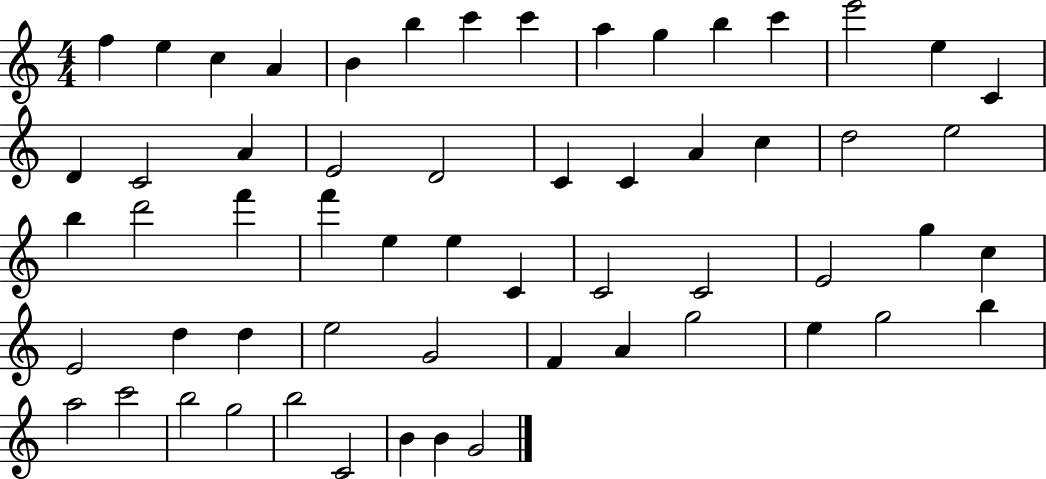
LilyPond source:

{
  \clef treble
  \numericTimeSignature
  \time 4/4
  \key c \major
  f''4 e''4 c''4 a'4 | b'4 b''4 c'''4 c'''4 | a''4 g''4 b''4 c'''4 | e'''2 e''4 c'4 | \break d'4 c'2 a'4 | e'2 d'2 | c'4 c'4 a'4 c''4 | d''2 e''2 | \break b''4 d'''2 f'''4 | f'''4 e''4 e''4 c'4 | c'2 c'2 | e'2 g''4 c''4 | \break e'2 d''4 d''4 | e''2 g'2 | f'4 a'4 g''2 | e''4 g''2 b''4 | \break a''2 c'''2 | b''2 g''2 | b''2 c'2 | b'4 b'4 g'2 | \break \bar "|."
}